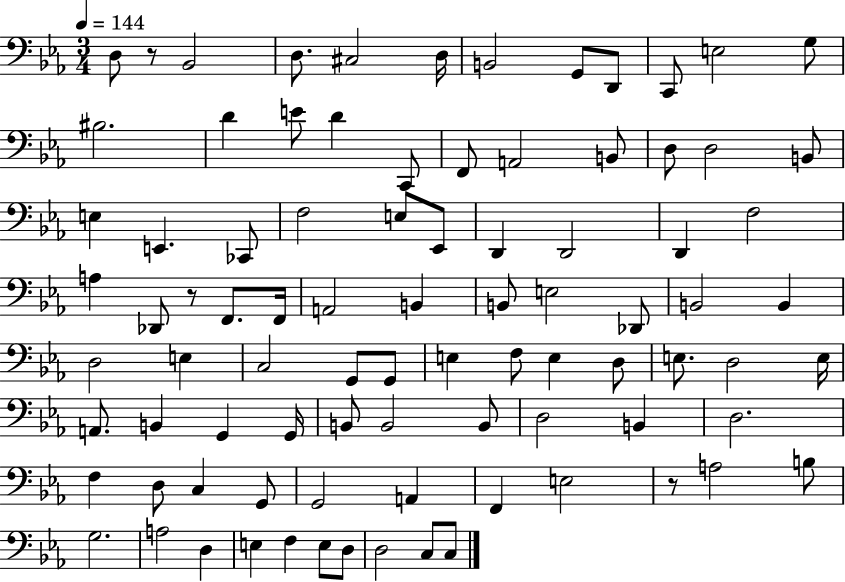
D3/e R/e Bb2/h D3/e. C#3/h D3/s B2/h G2/e D2/e C2/e E3/h G3/e B#3/h. D4/q E4/e D4/q C2/e F2/e A2/h B2/e D3/e D3/h B2/e E3/q E2/q. Cb2/e F3/h E3/e Eb2/e D2/q D2/h D2/q F3/h A3/q Db2/e R/e F2/e. F2/s A2/h B2/q B2/e E3/h Db2/e B2/h B2/q D3/h E3/q C3/h G2/e G2/e E3/q F3/e E3/q D3/e E3/e. D3/h E3/s A2/e. B2/q G2/q G2/s B2/e B2/h B2/e D3/h B2/q D3/h. F3/q D3/e C3/q G2/e G2/h A2/q F2/q E3/h R/e A3/h B3/e G3/h. A3/h D3/q E3/q F3/q E3/e D3/e D3/h C3/e C3/e